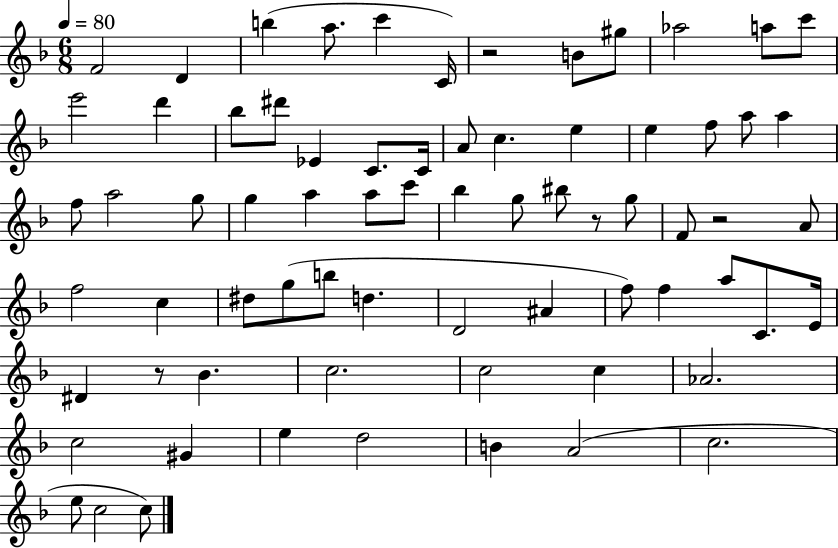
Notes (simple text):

F4/h D4/q B5/q A5/e. C6/q C4/s R/h B4/e G#5/e Ab5/h A5/e C6/e E6/h D6/q Bb5/e D#6/e Eb4/q C4/e. C4/s A4/e C5/q. E5/q E5/q F5/e A5/e A5/q F5/e A5/h G5/e G5/q A5/q A5/e C6/e Bb5/q G5/e B#5/e R/e G5/e F4/e R/h A4/e F5/h C5/q D#5/e G5/e B5/e D5/q. D4/h A#4/q F5/e F5/q A5/e C4/e. E4/s D#4/q R/e Bb4/q. C5/h. C5/h C5/q Ab4/h. C5/h G#4/q E5/q D5/h B4/q A4/h C5/h. E5/e C5/h C5/e